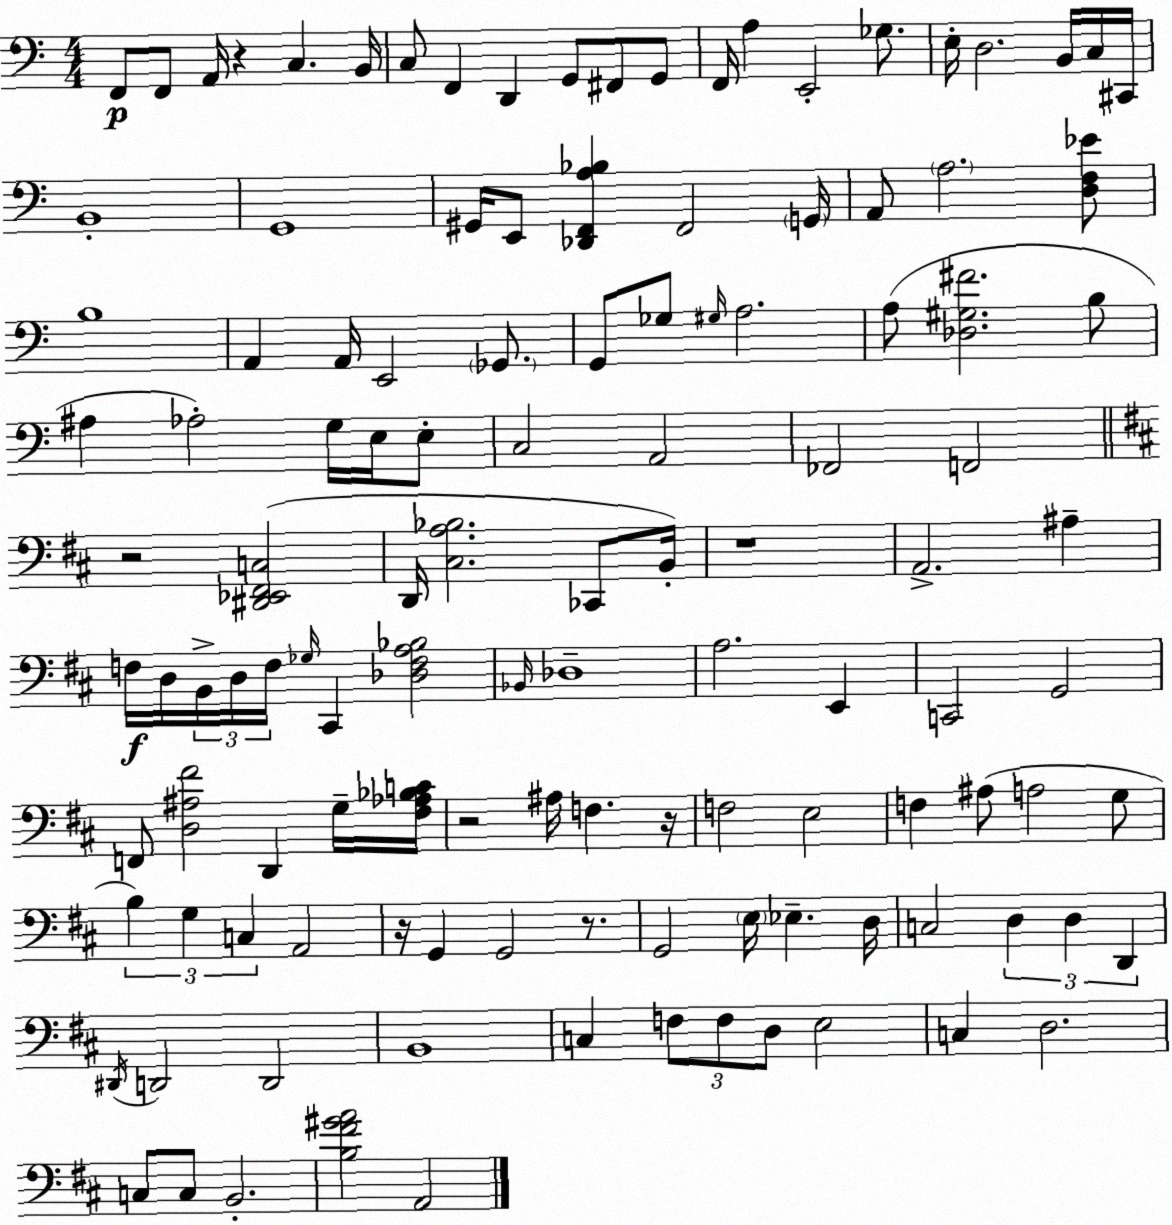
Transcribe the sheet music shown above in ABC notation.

X:1
T:
M:4/4
L:1/8
K:C clef=bass
!p!F,, F,, A,,/2 z2 C,3 B,,/2 | C, F,,2 D,,2 G,, ^F,, G,, | F,,/2 A,2 .E,,4 _G,3/2 | .E,/2 D,6 B,,/2 C,/2 ^C,,/2 |
.B,,8 | G,,8 | ^G,,/2 E,, [_D,,F,,A,_B,]2 F,,4 =G,,/2 | A,, A,6 [D,F,_E] |
B,8 | A,,2 A,,/2 E,,4 _G,,3/2 | G,, _G, {^G,/2} A,6 | (A, [_D,^G,^F]6 B, |
^A,2 ._A,4) G,/2 E,/2 .E, | C,4 A,,4 | _F,,4 =F,,4 ||
K:D clef=bass
z4 ([^D,,_E,,F,,=C,]4 | D,,/2 [C,A,_B,]6 _C,, .=B,,/2) | z8 | !accent!A,,6 !tenuto!^A,2 |
!f!=F,/2 D,/2 (3!accent!B,,/2 D,/2 =F,/2 {_G,/2} C,,2 [_D,=F,A,_B,]4 | {_B,,/2} !tenuto!_D,8 | A,6 E,,2 | =C,,4 G,,4 |
=F,, [D,^A,^F]4 D,,2 !tenuto!G,/2 [^F,_A,_B,=C]/2 | z4 ^A,/2 =F,3 z/2 | =F,4 E,4 | =F,2 (^A, =A,4 G, |
(3B,2) G,2 =C,2 A,,4 | z/2 G,,2 G,,4 z3/2 | G,,4 E,/2 !tenuto!_E,3 D,/2 | =C,4 (3D,2 D,2 D,,2 |
{/^D,,/2} =D,,4 =D,,4 | B,,8 | =C,2 (3=F, =F, D, E,4 | =C,2 D,6 |
=C, =C, .B,,6 | [B,F^GA]4 A,,4 |]